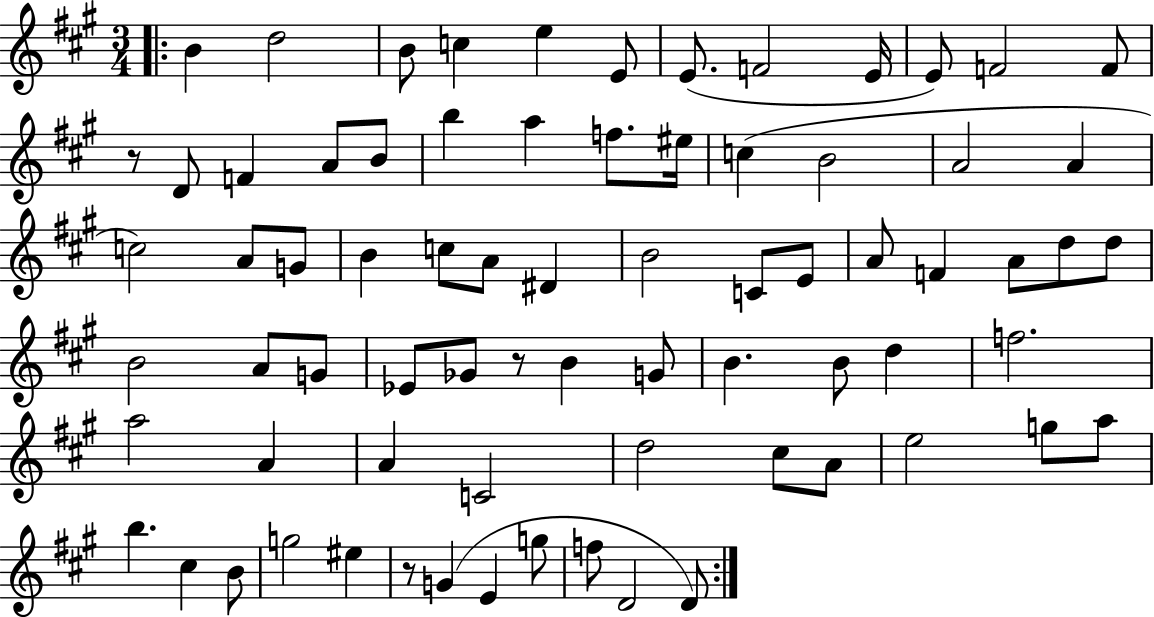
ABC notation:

X:1
T:
M:3/4
L:1/8
K:A
|: B2 d4 | B =c2 e2 E | (E3/2 =F4 E/2 | E) =F4 =F |
z D =F2 A B | b2 a2 =f3/2 ^e/2 | (=c2 B4 | A4 A2 |
=c4) A =G | B2 =c A ^D2 | B4 =C E | A =F2 A d d |
B4 A =G | _E _G z B2 =G | B3 B d2 | =f6 |
a4 A2 | A2 =C4 | d4 c A | e4 =g a |
b3 c2 B | =g4 ^e2 | z (=G2 E2 =g | =f D4 D) :|